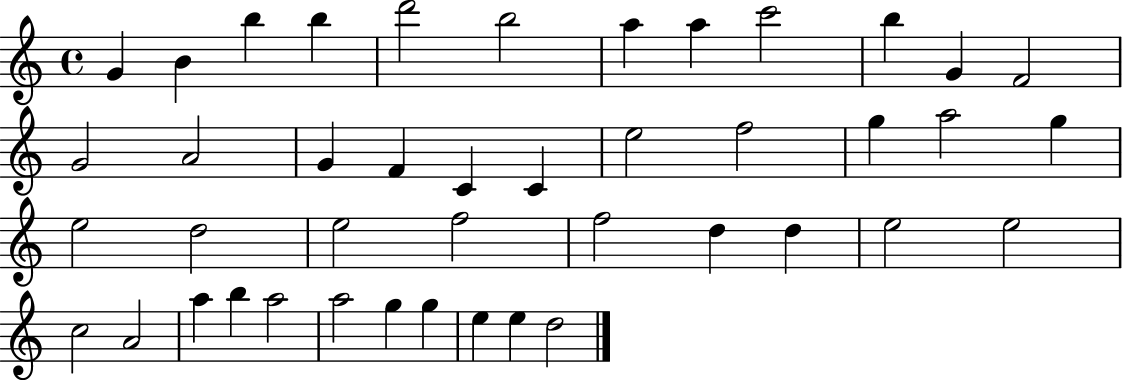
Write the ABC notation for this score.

X:1
T:
M:C
L:1/8
K:C
G2 B2 b2 b2 | d'4 b4 | a2 a2 c'4 | b2 G2 F4 |
G4 A4 | G2 F2 C2 C2 | e4 f4 | g2 a4 g2 |
e4 d4 | e4 f4 | f4 d2 d2 | e4 e4 |
c4 A4 | a2 b2 a4 | a4 g2 g2 | e2 e2 d4 |]